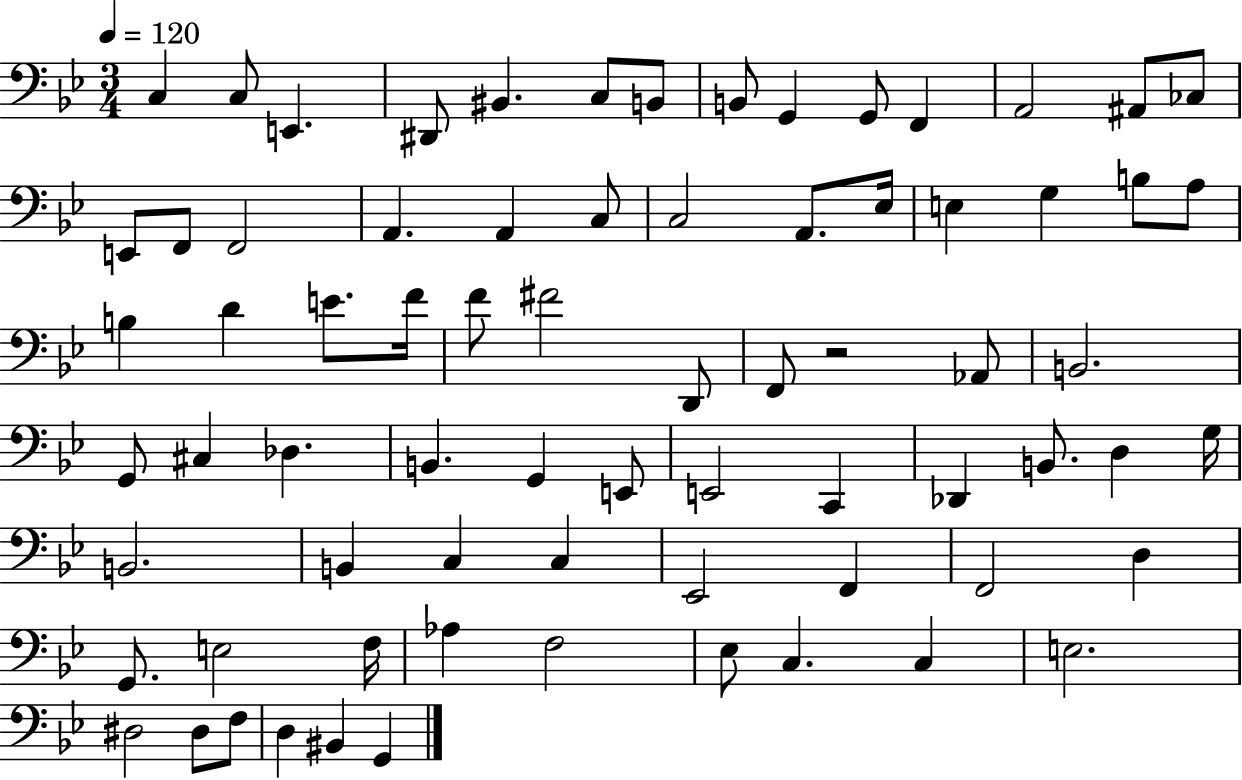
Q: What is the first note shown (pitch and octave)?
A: C3